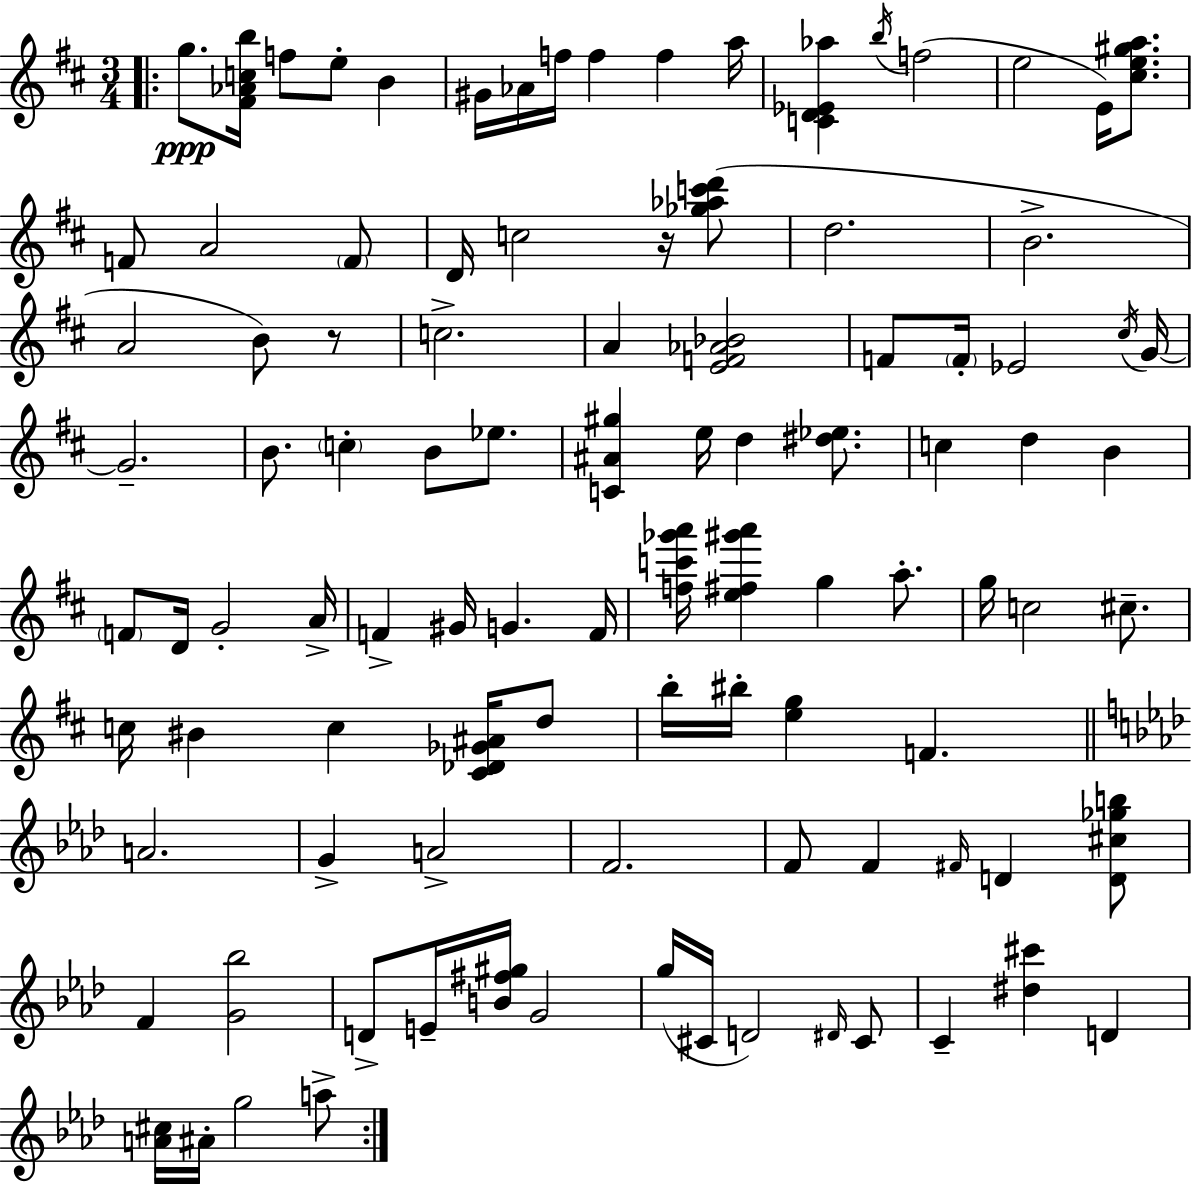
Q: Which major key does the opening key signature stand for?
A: D major